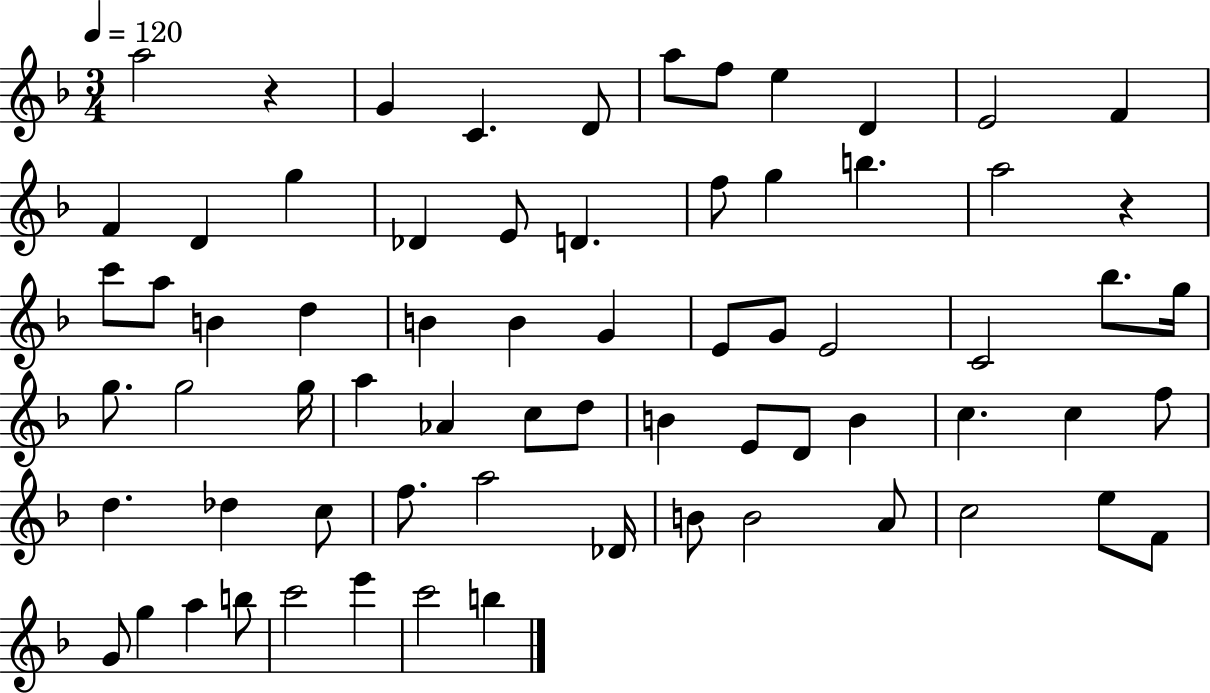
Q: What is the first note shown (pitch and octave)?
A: A5